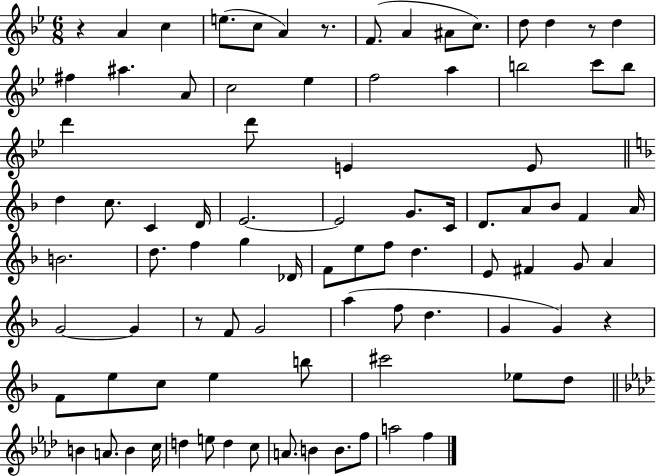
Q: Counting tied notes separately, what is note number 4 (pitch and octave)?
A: C5